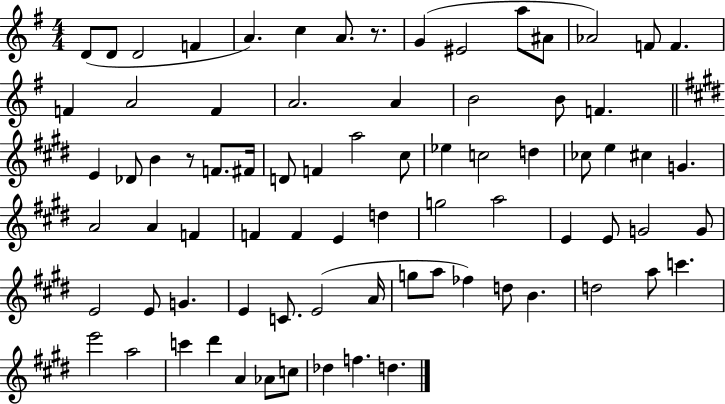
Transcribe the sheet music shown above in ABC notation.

X:1
T:
M:4/4
L:1/8
K:G
(D D D4 =F2 | A3) c2 A3/2 z3/2 | (G2 ^E4 a ^A | _A4) =F =F3 |
=F2 A4 =F2 | A6 A2 | B4 B =F3 ||
K:E
E2 _D B2 z =F3/2 ^F/2 | =D =F2 a4 c | _e2 =c4 =d2 | _c e2 ^c2 =G3 |
A4 A2 =F2 | =F2 =F2 E2 =d2 | =g4 a4 | E2 E =G4 =G |
E4 E =G3 | E2 =C3/2 (E4 A/2 | =g a _f2) =d B3 | =d4 a =c'3 |
e'4 a4 | =c'2 d'2 A2 _A =c | _d2 =f3 =d3 |]